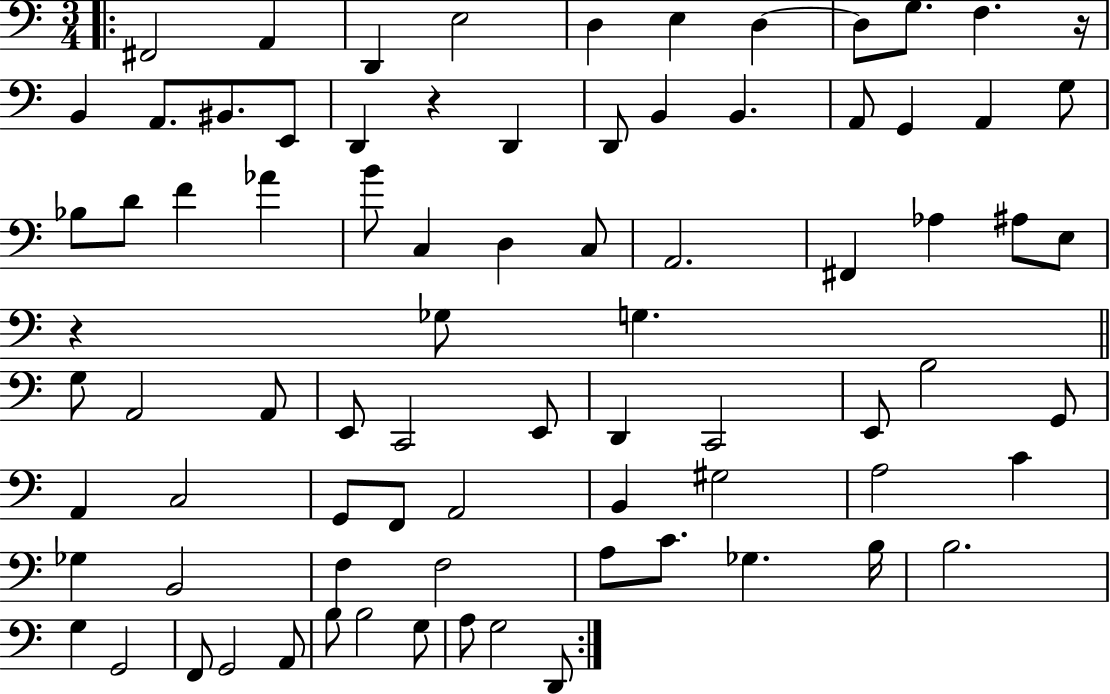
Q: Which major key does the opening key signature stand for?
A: C major